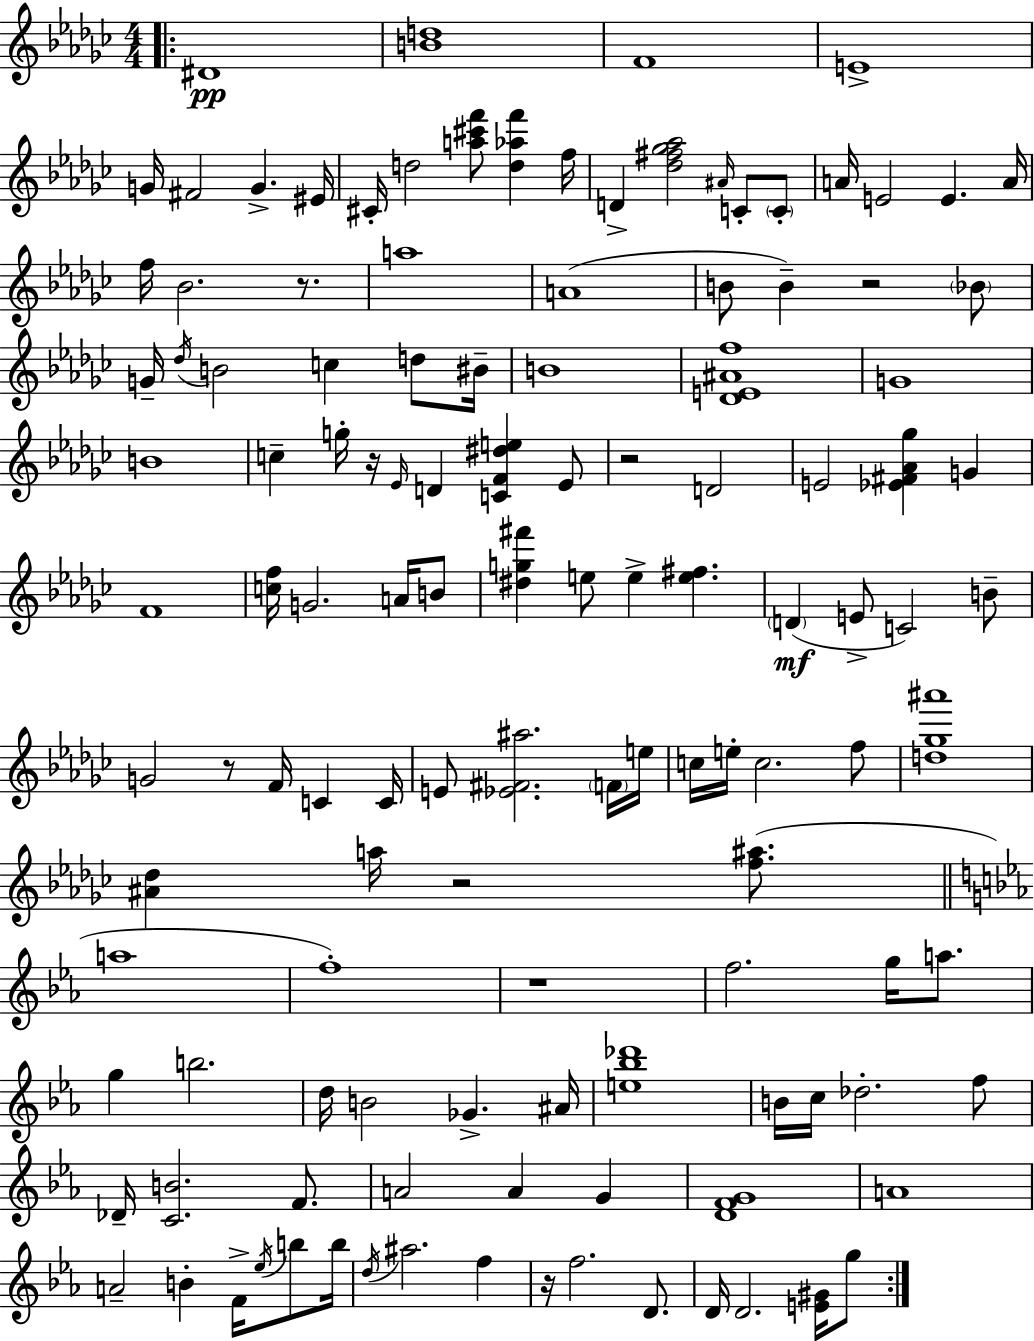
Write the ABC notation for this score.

X:1
T:
M:4/4
L:1/8
K:Ebm
|: !pp!^D8 | [=B=d]8 | F8 | !accent!=E8 |
=G/2 ^F4 !accent!=G3 ^E/2 | .^C/2 =d4 [=a^c'f'] [=d_af']2 f/2 | !accent!=D2 [_d^fga]4 {^A/2} .=C .=C | =A/2 =E4 =E3 =A/2 |
f/2 B6 z3/2 | =a8 | (=A8 | =B !tenuto!=B2) z4 _B |
!tenuto!=G/2 {/d/2} =B4 =c2 =d !tenuto!^B/2 | =B8 | [D=E^Af]8 | =G8 |
=B8 | !tenuto!=c2 .=g/2 z/2 {E/2} =D2 [=CF^d=e]2 _E | z4 =D4 | =E4 [_E^FAg]2 =G2 |
F8 | [=cf]/2 =G6 =A/2 =B | [^d=g^f']2 =e !accent!=e2 [=e^f]3 | (!mf!=D2 !accent!=E =C4) !tenuto!=B |
=G4 z F/2 =C2 =C/2 | =E [_E^F^a]6 =F/2 =e/2 | =c/2 .=e/2 =c6 f | [=dg^a']8 |
[^Ad]2 =a/2 z4 ([f^a]3/2 ||
K:Eb
=a8 | .f8) | z8 | f6 g/2 =a3/2 |
g2 =b6 | d/2 =B4 !accent!_G3 ^A/2 | [=eb_d']8 | =B/2 c/2 ._d6 f |
!tenuto!_D/2 [C=B]6 F3/2 | =A4 =A2 G2 | [DFG]8 | =A8 |
!tenuto!=A4 .=B2 !accent!F/2 {/e/2} =b =b/2 | {/d/2} ^a6 f2 | z/2 f6 D3/2 | D/2 D6 [=E^G]/2 =g :|